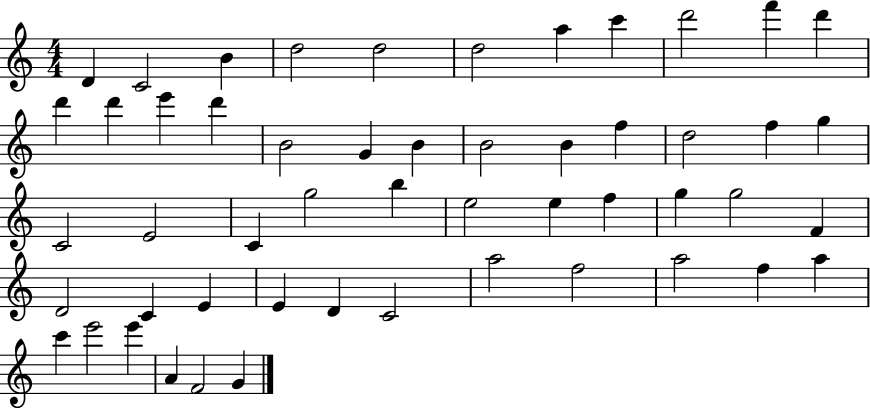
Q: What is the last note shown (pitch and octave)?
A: G4